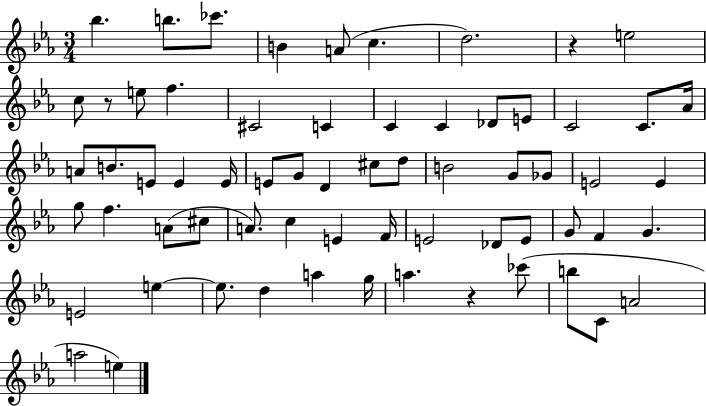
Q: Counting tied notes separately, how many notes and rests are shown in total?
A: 65